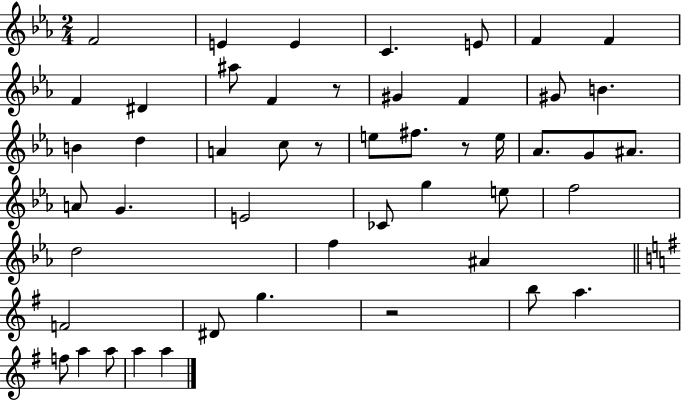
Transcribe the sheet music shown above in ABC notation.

X:1
T:
M:2/4
L:1/8
K:Eb
F4 | =E2 =E2 | C3 =E | F2 F2 |
F2 ^D2 | ^a F2 z | ^G2 F2 | ^G =B3 |
=B2 d2 | =A2 c z | =e ^f3/2 z =e/2 | A3/2 G ^A3/2 |
=A G3 | =E4 | _C g2 =e | f4 |
d4 | f2 ^A2 ||
K:Em
=F4 | ^D g3 | z4 | b a3 |
=f a2 a | a2 a2 |]